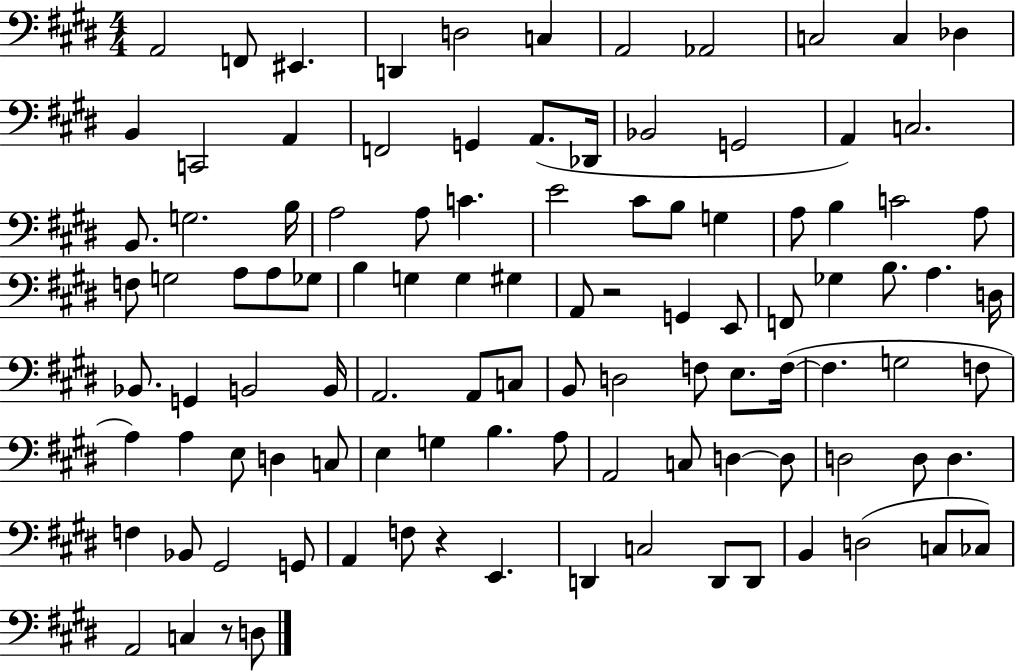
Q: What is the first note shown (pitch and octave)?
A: A2